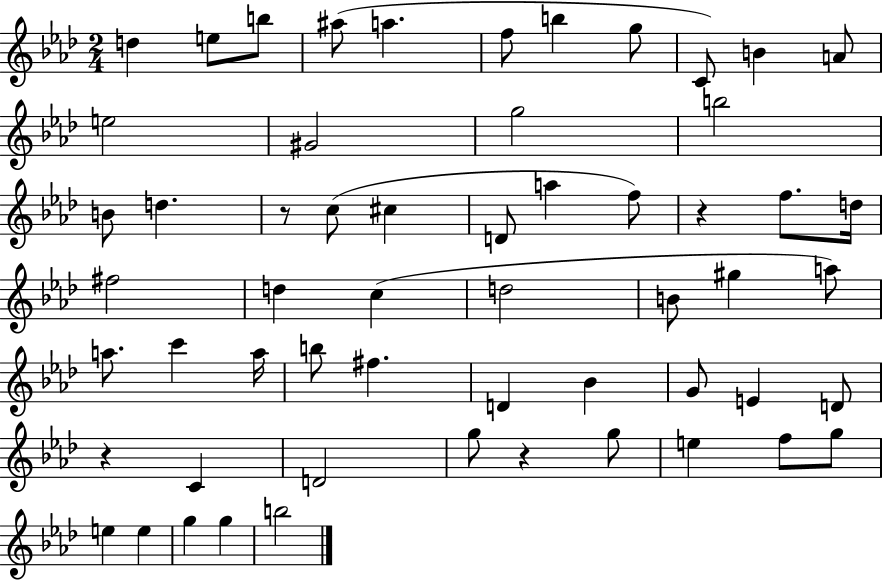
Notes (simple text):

D5/q E5/e B5/e A#5/e A5/q. F5/e B5/q G5/e C4/e B4/q A4/e E5/h G#4/h G5/h B5/h B4/e D5/q. R/e C5/e C#5/q D4/e A5/q F5/e R/q F5/e. D5/s F#5/h D5/q C5/q D5/h B4/e G#5/q A5/e A5/e. C6/q A5/s B5/e F#5/q. D4/q Bb4/q G4/e E4/q D4/e R/q C4/q D4/h G5/e R/q G5/e E5/q F5/e G5/e E5/q E5/q G5/q G5/q B5/h